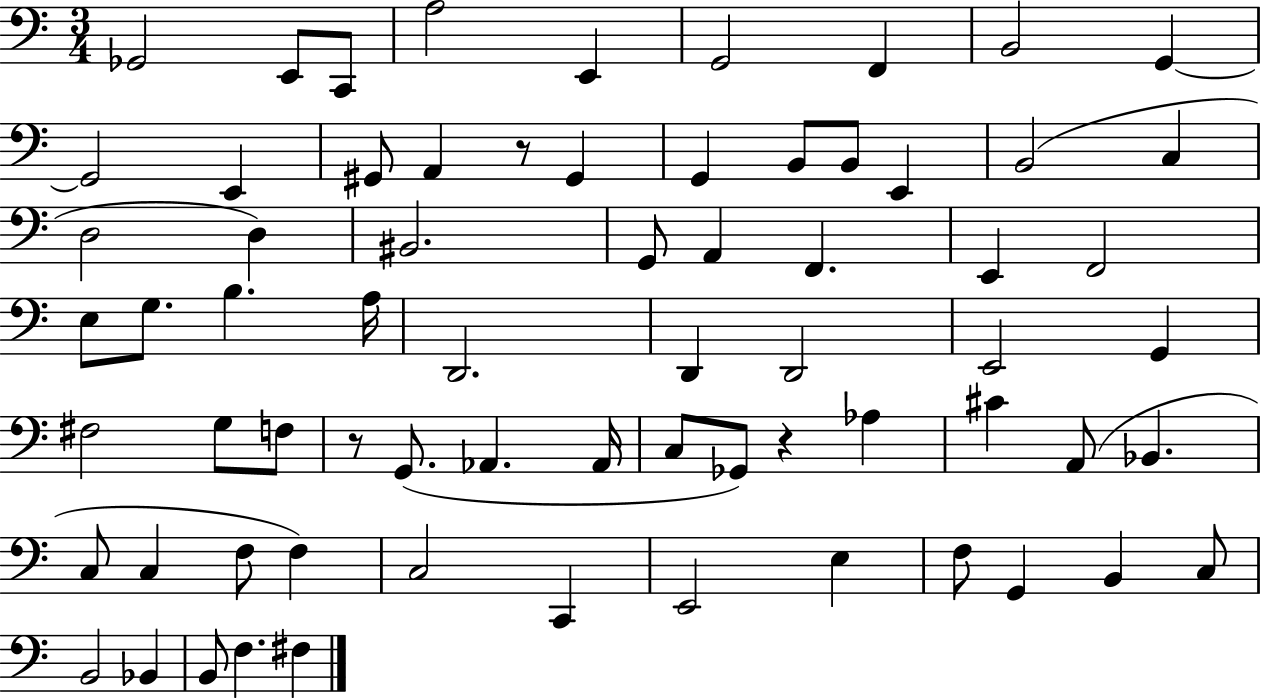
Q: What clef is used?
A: bass